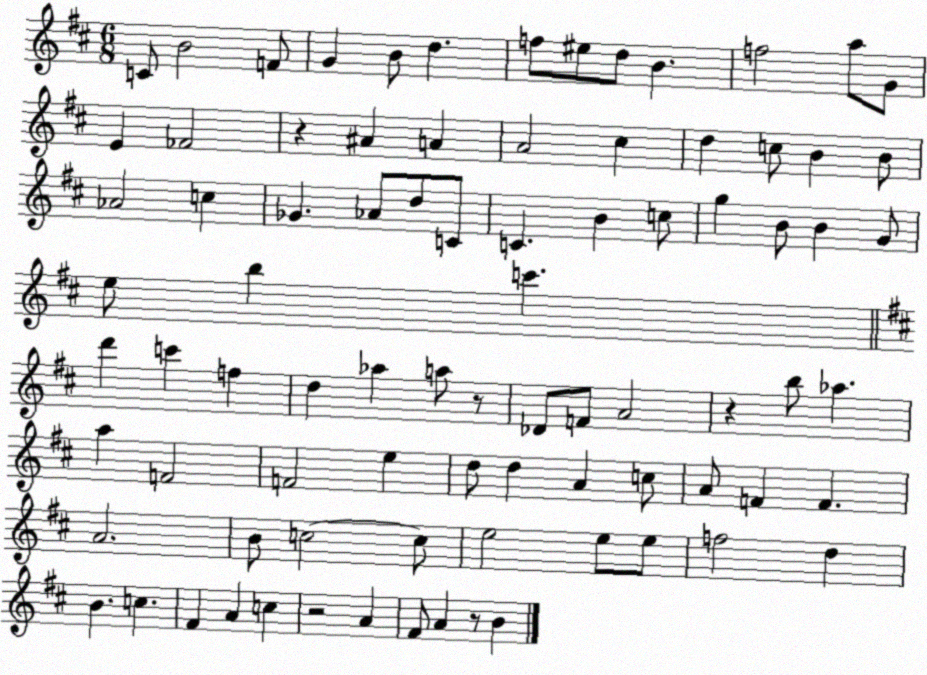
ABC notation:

X:1
T:
M:6/8
L:1/8
K:D
=C B4 =F | G2 B d3 | =f ^e d B3 | =f4 a G |
E2 _F4 | z2 ^A2 =A2 | A4 c2 | d2 =c B2 B |
_A4 =c2 | _G3 _A d =C | =C3 B2 =c | g2 B B2 G |
e b2 =c'3 ||
K:D
d'2 =c'2 =f2 | d2 _a2 =a z | _D =F A4 | z2 b _a3 |
a2 =F4 | =F4 e2 | d d2 A2 =c | A =F2 =F3 |
A6 | B =c4- =c | e4 e e | =f4 d2 |
B3 =c3 | F2 A2 =c2 | z4 A2 | F A2 z B2 |]